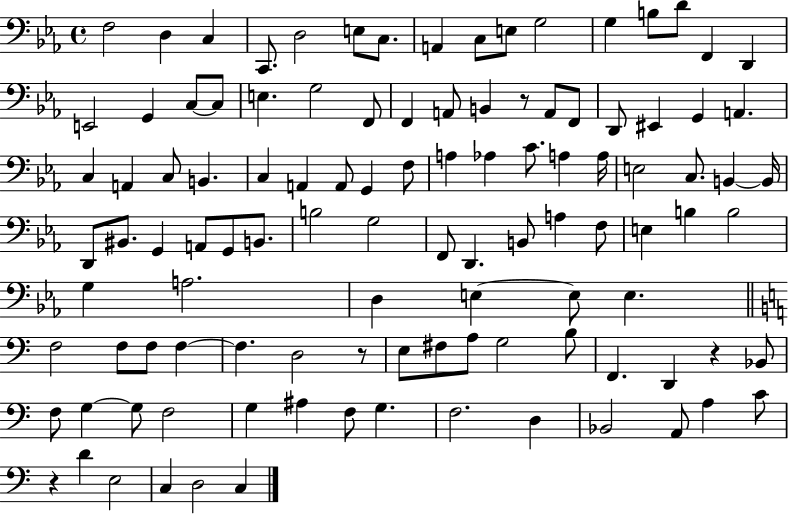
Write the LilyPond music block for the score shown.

{
  \clef bass
  \time 4/4
  \defaultTimeSignature
  \key ees \major
  f2 d4 c4 | c,8. d2 e8 c8. | a,4 c8 e8 g2 | g4 b8 d'8 f,4 d,4 | \break e,2 g,4 c8~ c8 | e4. g2 f,8 | f,4 a,8 b,4 r8 a,8 f,8 | d,8 eis,4 g,4 a,4. | \break c4 a,4 c8 b,4. | c4 a,4 a,8 g,4 f8 | a4 aes4 c'8. a4 a16 | e2 c8. b,4~ b,16 | \break d,8 bis,8. g,4 a,8 g,8 b,8. | b2 g2 | f,8 d,4. b,8 a4 f8 | e4 b4 b2 | \break g4 a2. | d4 e4~ e8 e4. | \bar "||" \break \key c \major f2 f8 f8 f4~ | f4. d2 r8 | e8 fis8 a8 g2 b8 | f,4. d,4 r4 bes,8 | \break f8 g4~ g8 f2 | g4 ais4 f8 g4. | f2. d4 | bes,2 a,8 a4 c'8 | \break r4 d'4 e2 | c4 d2 c4 | \bar "|."
}